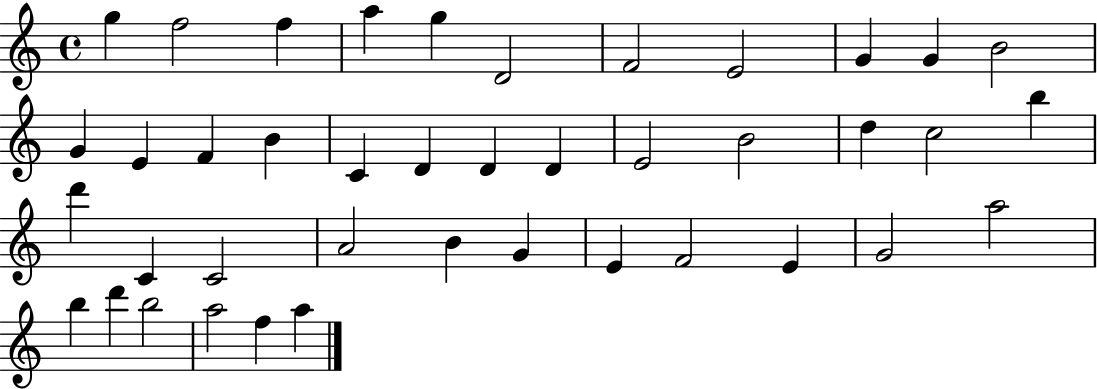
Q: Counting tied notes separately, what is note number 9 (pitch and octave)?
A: G4